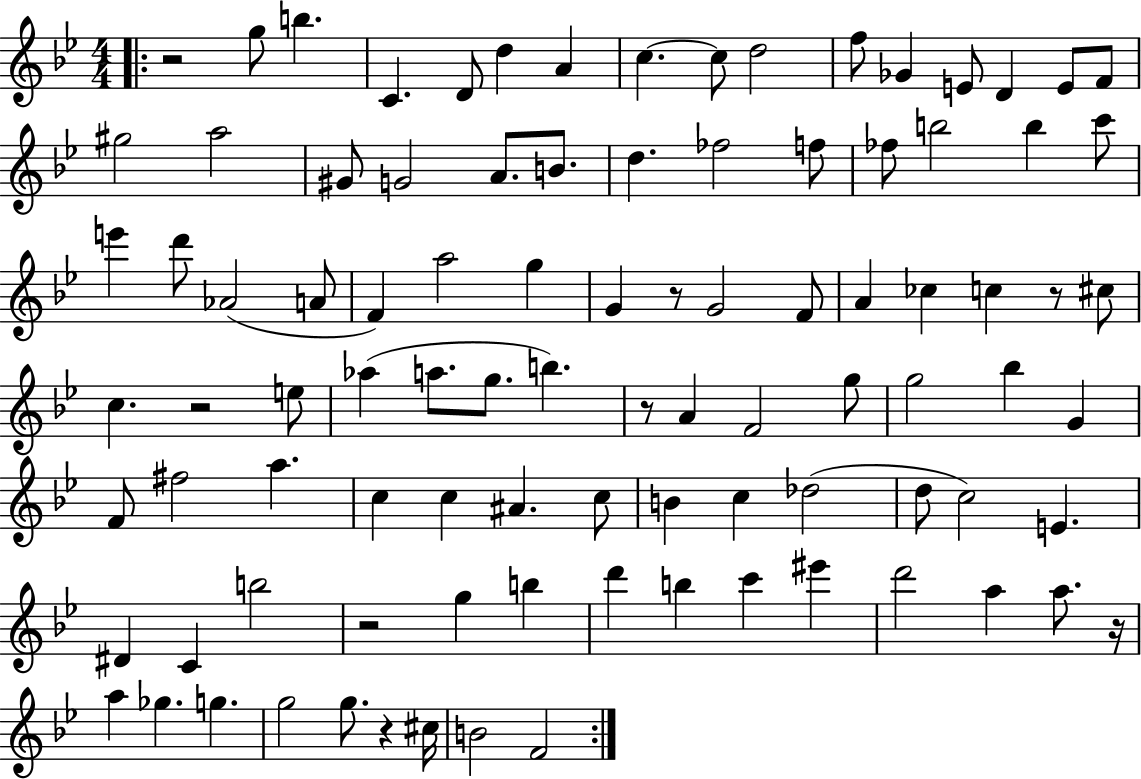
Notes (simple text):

R/h G5/e B5/q. C4/q. D4/e D5/q A4/q C5/q. C5/e D5/h F5/e Gb4/q E4/e D4/q E4/e F4/e G#5/h A5/h G#4/e G4/h A4/e. B4/e. D5/q. Fb5/h F5/e Fb5/e B5/h B5/q C6/e E6/q D6/e Ab4/h A4/e F4/q A5/h G5/q G4/q R/e G4/h F4/e A4/q Cb5/q C5/q R/e C#5/e C5/q. R/h E5/e Ab5/q A5/e. G5/e. B5/q. R/e A4/q F4/h G5/e G5/h Bb5/q G4/q F4/e F#5/h A5/q. C5/q C5/q A#4/q. C5/e B4/q C5/q Db5/h D5/e C5/h E4/q. D#4/q C4/q B5/h R/h G5/q B5/q D6/q B5/q C6/q E#6/q D6/h A5/q A5/e. R/s A5/q Gb5/q. G5/q. G5/h G5/e. R/q C#5/s B4/h F4/h